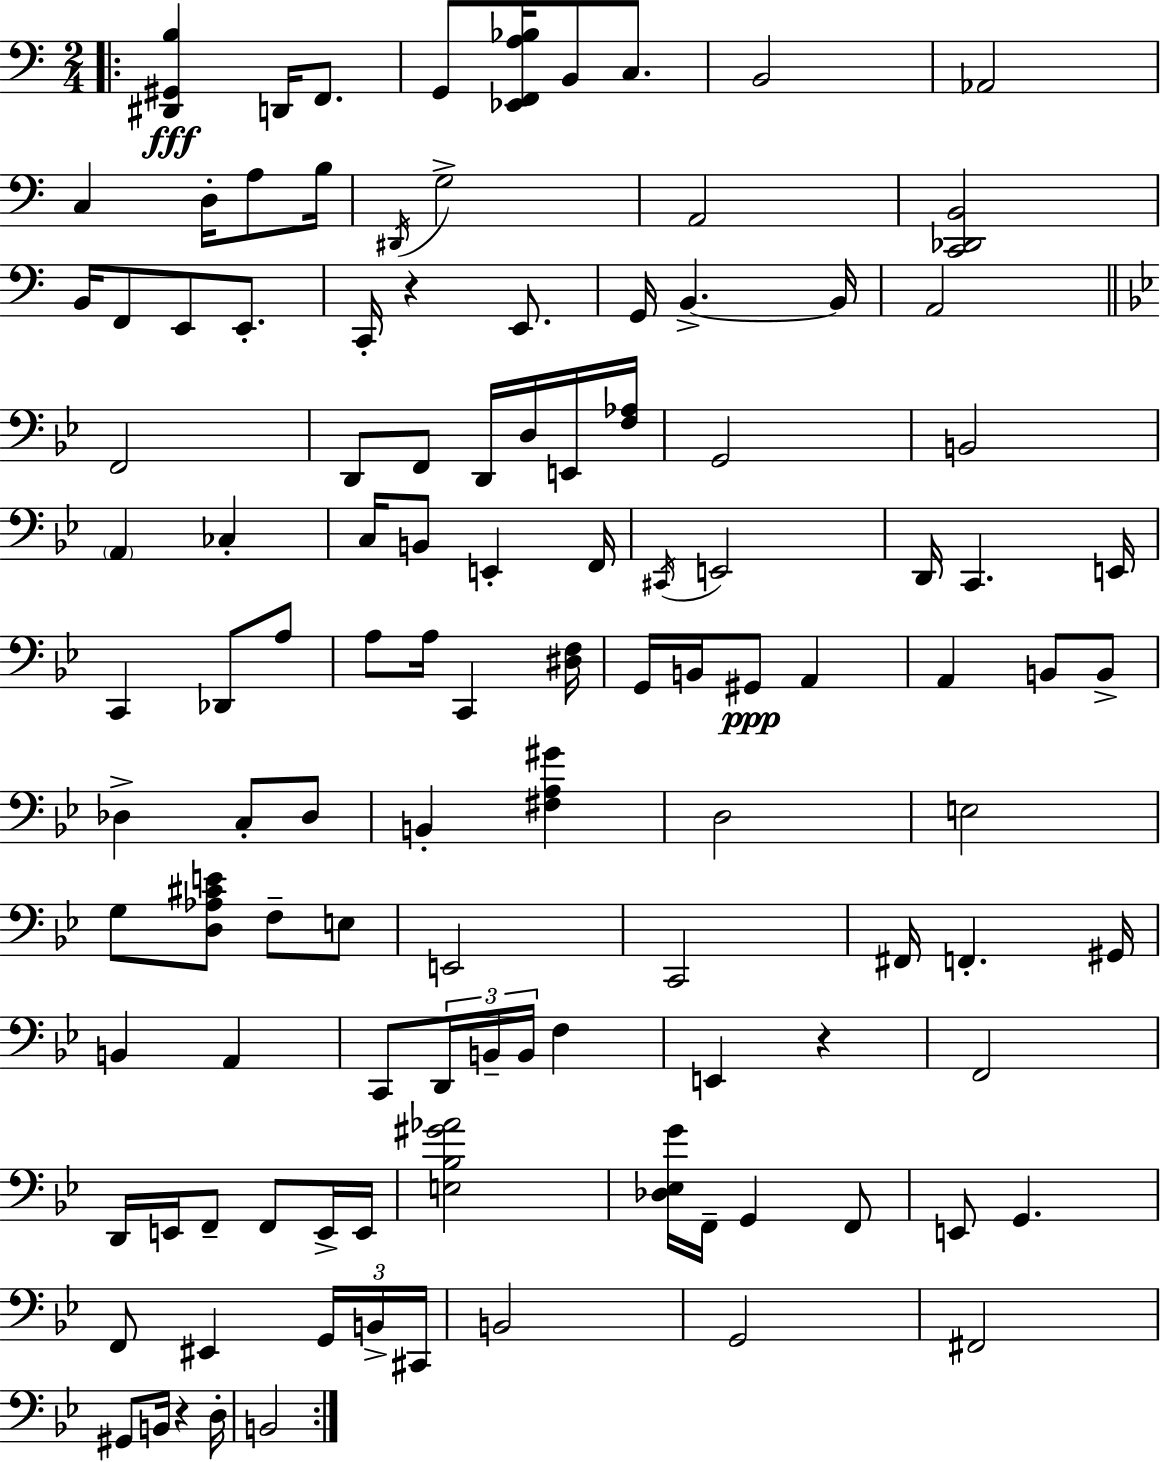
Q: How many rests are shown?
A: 3